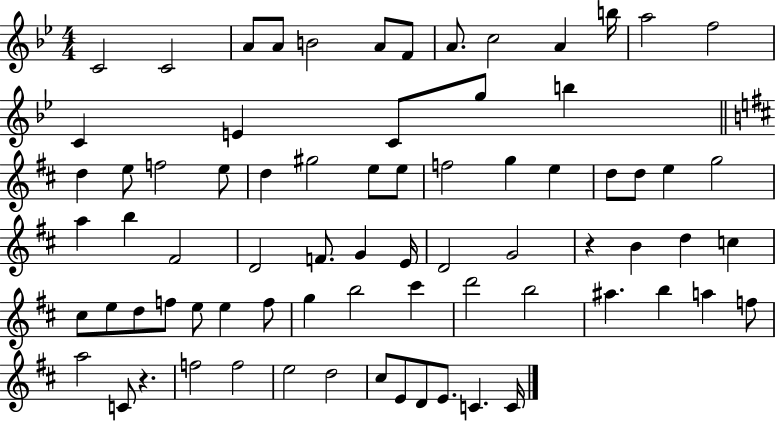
C4/h C4/h A4/e A4/e B4/h A4/e F4/e A4/e. C5/h A4/q B5/s A5/h F5/h C4/q E4/q C4/e G5/e B5/q D5/q E5/e F5/h E5/e D5/q G#5/h E5/e E5/e F5/h G5/q E5/q D5/e D5/e E5/q G5/h A5/q B5/q F#4/h D4/h F4/e. G4/q E4/s D4/h G4/h R/q B4/q D5/q C5/q C#5/e E5/e D5/e F5/e E5/e E5/q F5/e G5/q B5/h C#6/q D6/h B5/h A#5/q. B5/q A5/q F5/e A5/h C4/e R/q. F5/h F5/h E5/h D5/h C#5/e E4/e D4/e E4/e. C4/q. C4/s